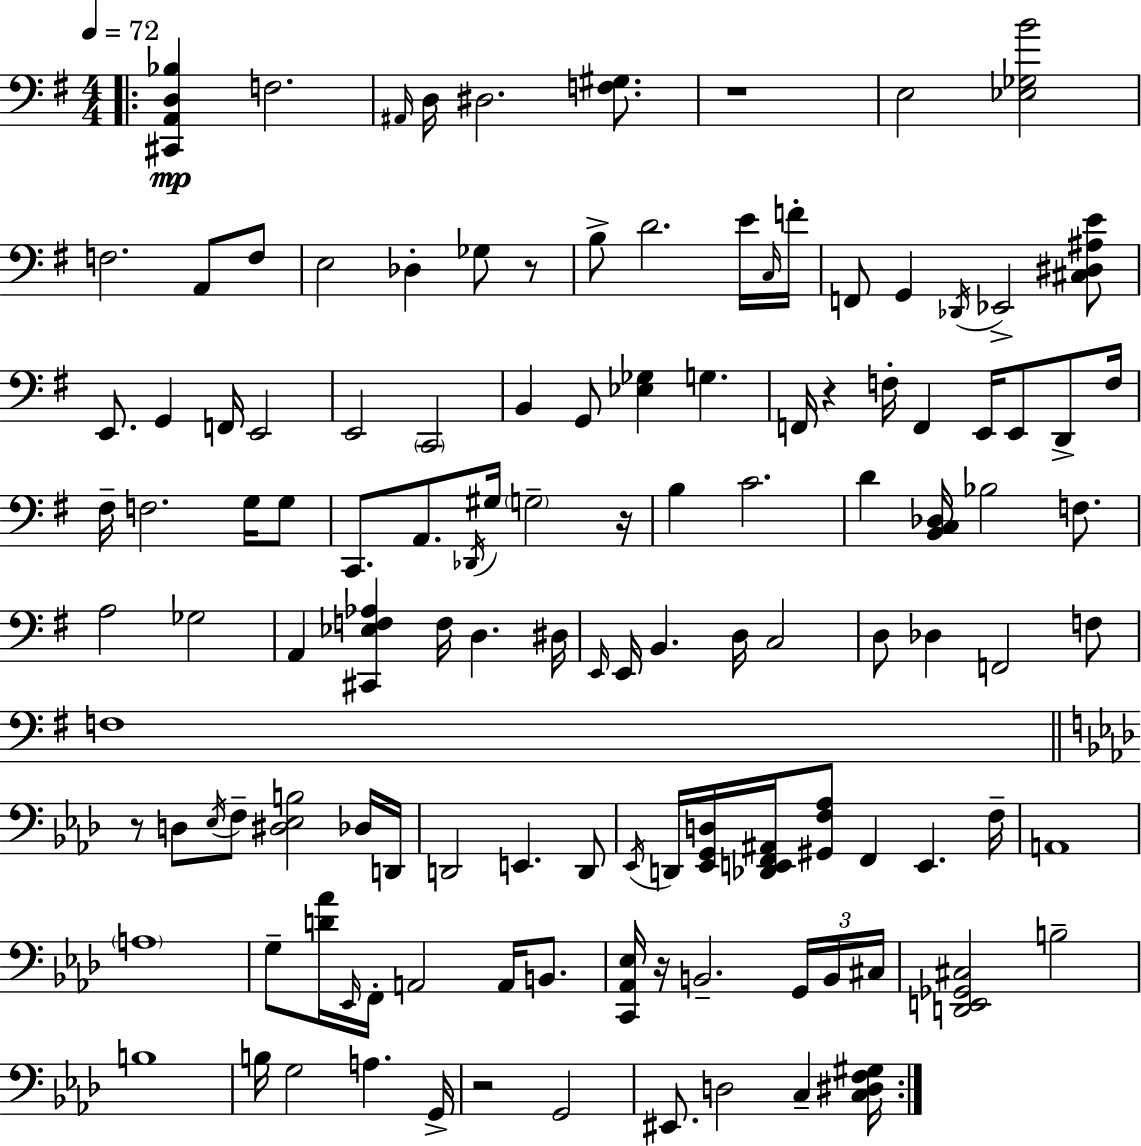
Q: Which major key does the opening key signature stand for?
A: G major